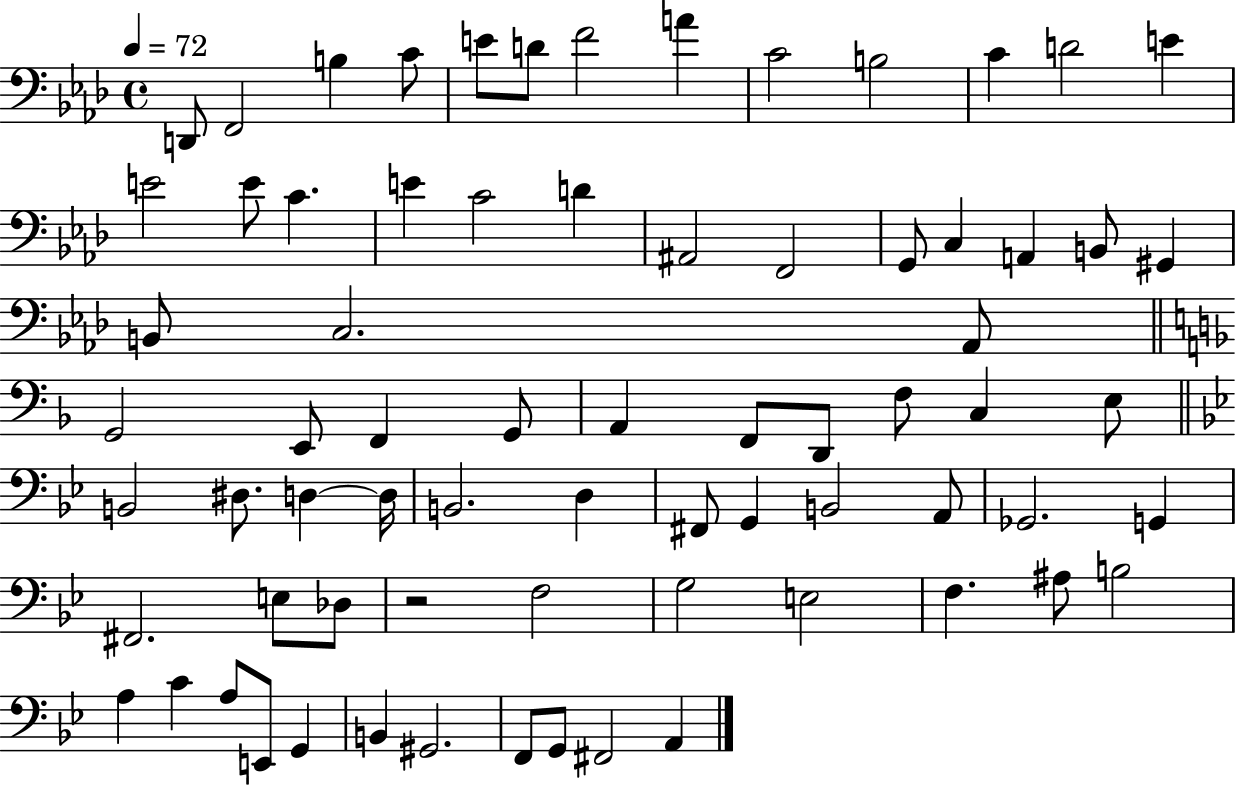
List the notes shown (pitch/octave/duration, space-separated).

D2/e F2/h B3/q C4/e E4/e D4/e F4/h A4/q C4/h B3/h C4/q D4/h E4/q E4/h E4/e C4/q. E4/q C4/h D4/q A#2/h F2/h G2/e C3/q A2/q B2/e G#2/q B2/e C3/h. Ab2/e G2/h E2/e F2/q G2/e A2/q F2/e D2/e F3/e C3/q E3/e B2/h D#3/e. D3/q D3/s B2/h. D3/q F#2/e G2/q B2/h A2/e Gb2/h. G2/q F#2/h. E3/e Db3/e R/h F3/h G3/h E3/h F3/q. A#3/e B3/h A3/q C4/q A3/e E2/e G2/q B2/q G#2/h. F2/e G2/e F#2/h A2/q